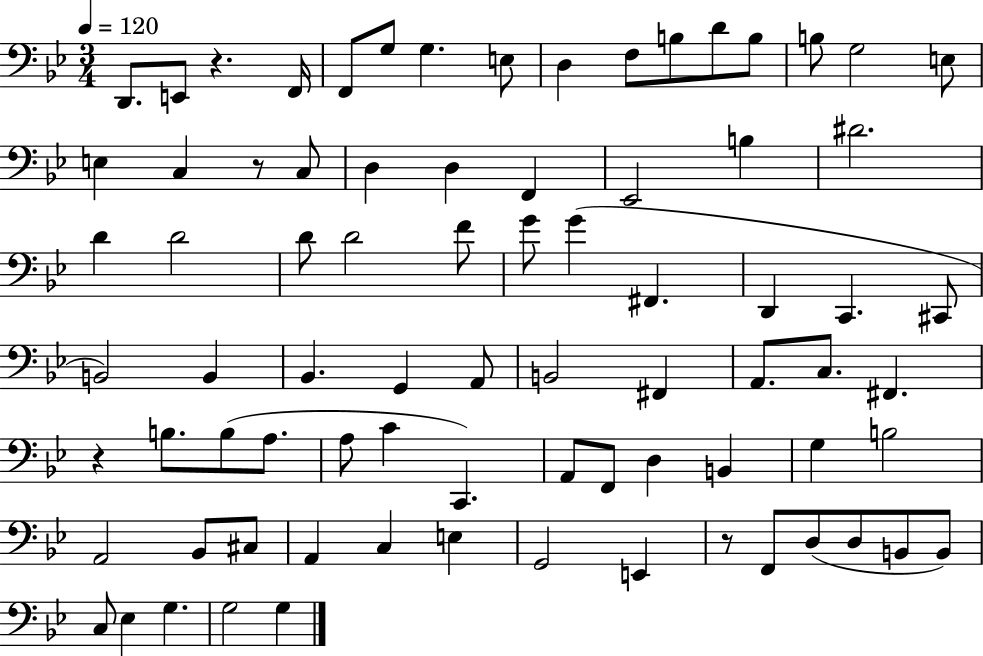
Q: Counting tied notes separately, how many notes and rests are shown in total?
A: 79